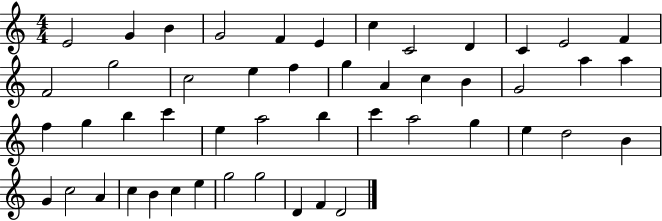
X:1
T:
M:4/4
L:1/8
K:C
E4 G2 B2 | G4 F2 E2 | c2 C4 D2 | C2 E4 F2 |
F4 g4 | c4 e2 f2 | g2 A2 c2 B2 | G4 a2 a2 |
f2 g2 b2 c'2 | e2 a4 b2 | c'2 a4 g2 | e2 d4 B2 |
G2 c4 A2 | c2 B2 c2 e2 | g4 g4 | D2 F2 D4 |]